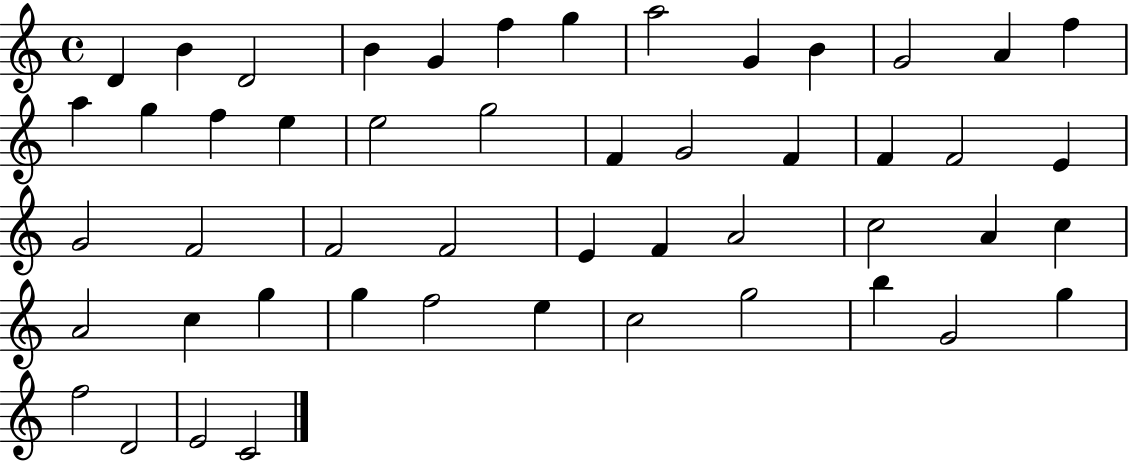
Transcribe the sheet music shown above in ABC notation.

X:1
T:
M:C
L:1/8
K:C
D2 B2 D4 | B2 G2 f2 g2 | a4 G2 B2 | G4 A2 f2 |
a2 g2 f2 e2 | e4 g4 | F2 G4 F2 | F2 F4 E2 |
G4 F4 | F4 F4 | E2 F2 A4 | c4 A2 c2 |
A4 c2 g2 | g2 f4 e2 | c4 g4 | b2 G4 g2 |
f4 D4 | E4 C4 |]